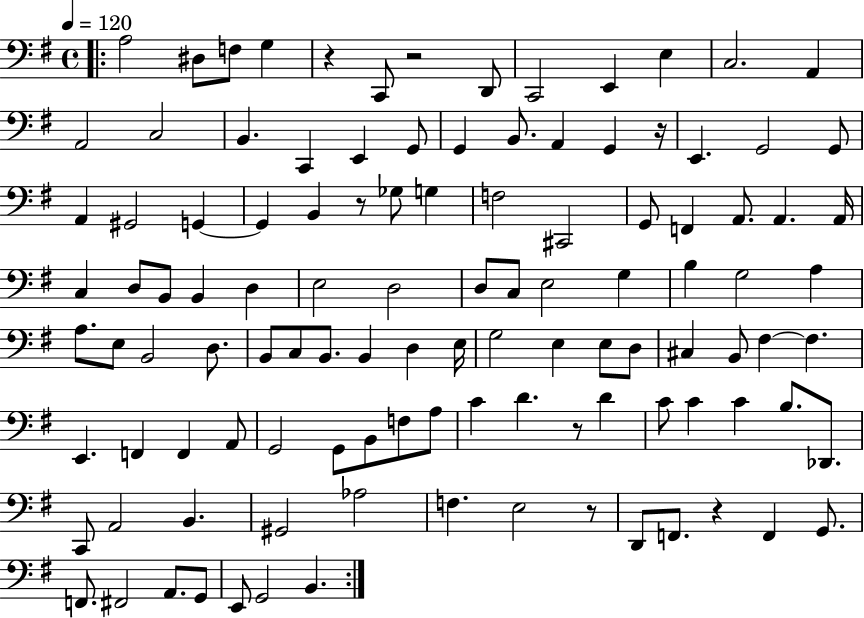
A3/h D#3/e F3/e G3/q R/q C2/e R/h D2/e C2/h E2/q E3/q C3/h. A2/q A2/h C3/h B2/q. C2/q E2/q G2/e G2/q B2/e. A2/q G2/q R/s E2/q. G2/h G2/e A2/q G#2/h G2/q G2/q B2/q R/e Gb3/e G3/q F3/h C#2/h G2/e F2/q A2/e. A2/q. A2/s C3/q D3/e B2/e B2/q D3/q E3/h D3/h D3/e C3/e E3/h G3/q B3/q G3/h A3/q A3/e. E3/e B2/h D3/e. B2/e C3/e B2/e. B2/q D3/q E3/s G3/h E3/q E3/e D3/e C#3/q B2/e F#3/q F#3/q. E2/q. F2/q F2/q A2/e G2/h G2/e B2/e F3/e A3/e C4/q D4/q. R/e D4/q C4/e C4/q C4/q B3/e. Db2/e. C2/e A2/h B2/q. G#2/h Ab3/h F3/q. E3/h R/e D2/e F2/e. R/q F2/q G2/e. F2/e. F#2/h A2/e. G2/e E2/e G2/h B2/q.